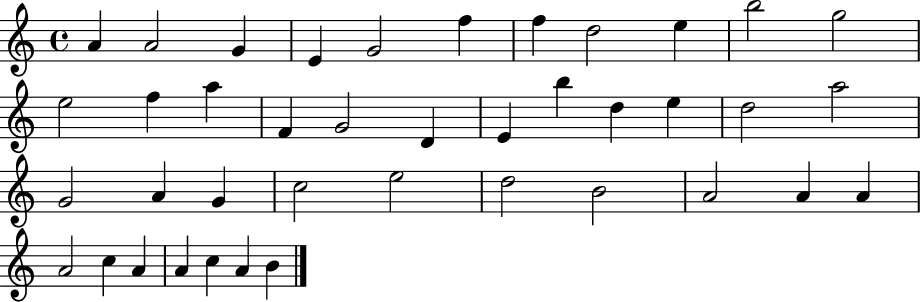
X:1
T:
M:C
L:1/8
K:C
A2 A4 G2 | E2 G4 f2 | f2 d4 e2 | b4 g4 |
e4 f2 a2 | F2 G4 D2 | E2 b2 d2 e2 | d4 a4 |
G4 A2 G2 | c4 e4 | d4 B4 | A4 A2 A2 |
A4 c2 A2 | A2 c2 A2 B2 |]